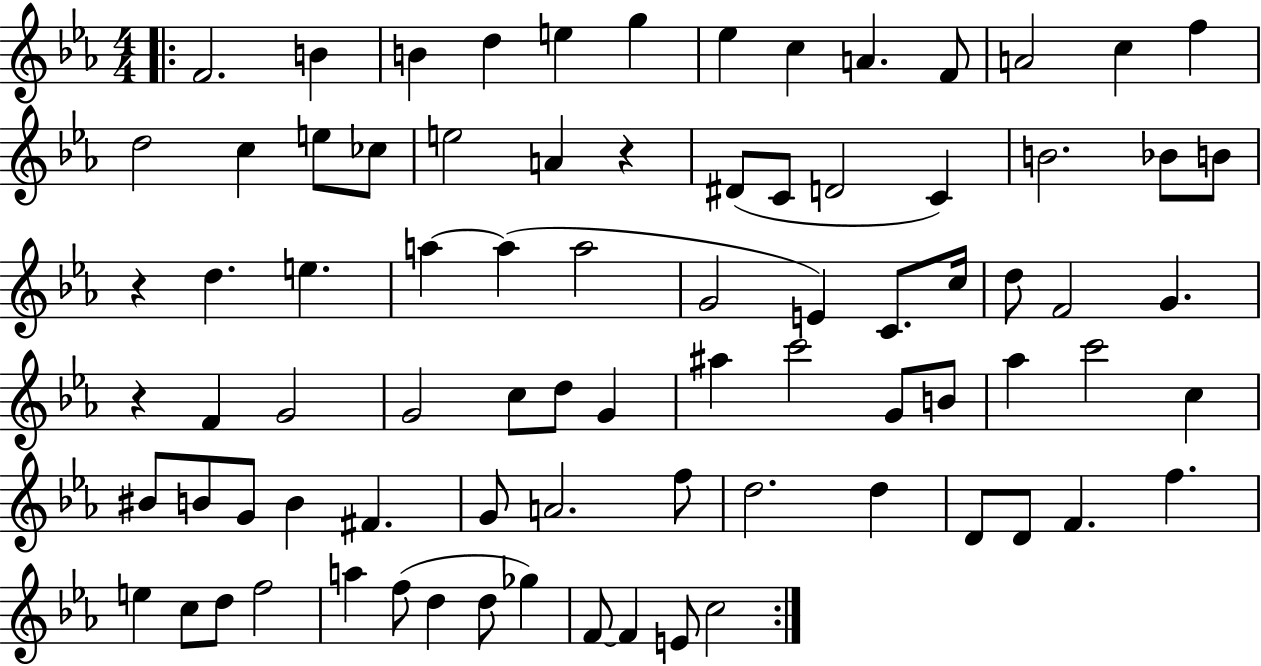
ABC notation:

X:1
T:
M:4/4
L:1/8
K:Eb
|: F6 =B2 | =B2 d2 =e2 g2 | e2 c2 =A3 F | =A4 c2 f2 |
d4 c2 =e _c | =e4 =A2 z2 | (^D C =D4 C2) | =B6 _B =B |
z2 d3 =e3 | =a2- (=a2 =a4 | G4 =E2) C3/2 c/2 | d F4 G3 |
z2 F2 G4 | G4 c d G2 | ^a2 c'4 G =B | a2 c'4 c2 |
^B =B G =B2 ^F3 | G =A6 f | d6 d2 | D D F3 f3 |
=e2 c d f4 | =a2 (f d2 d _g2) | F- F2 =E c4 :|